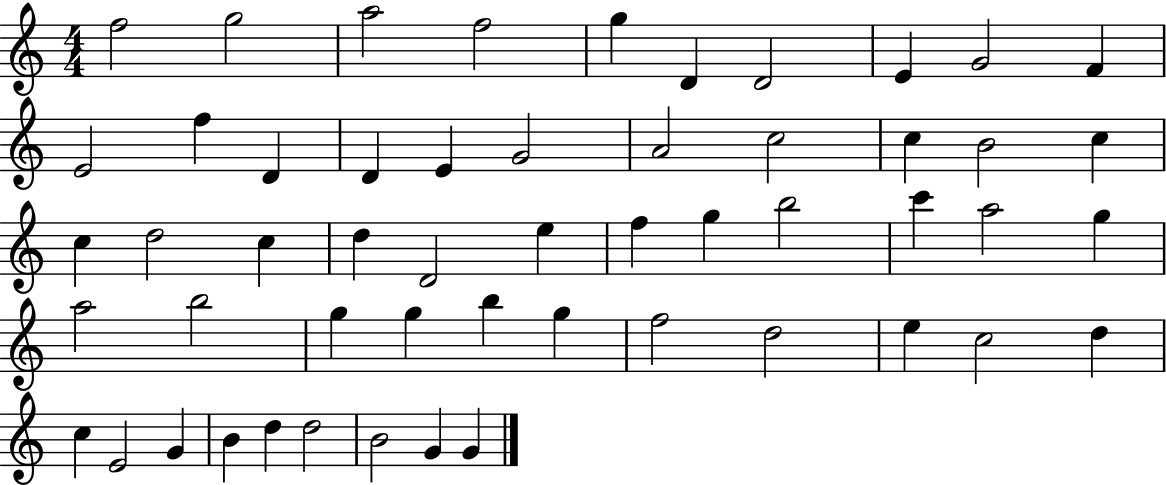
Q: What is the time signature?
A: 4/4